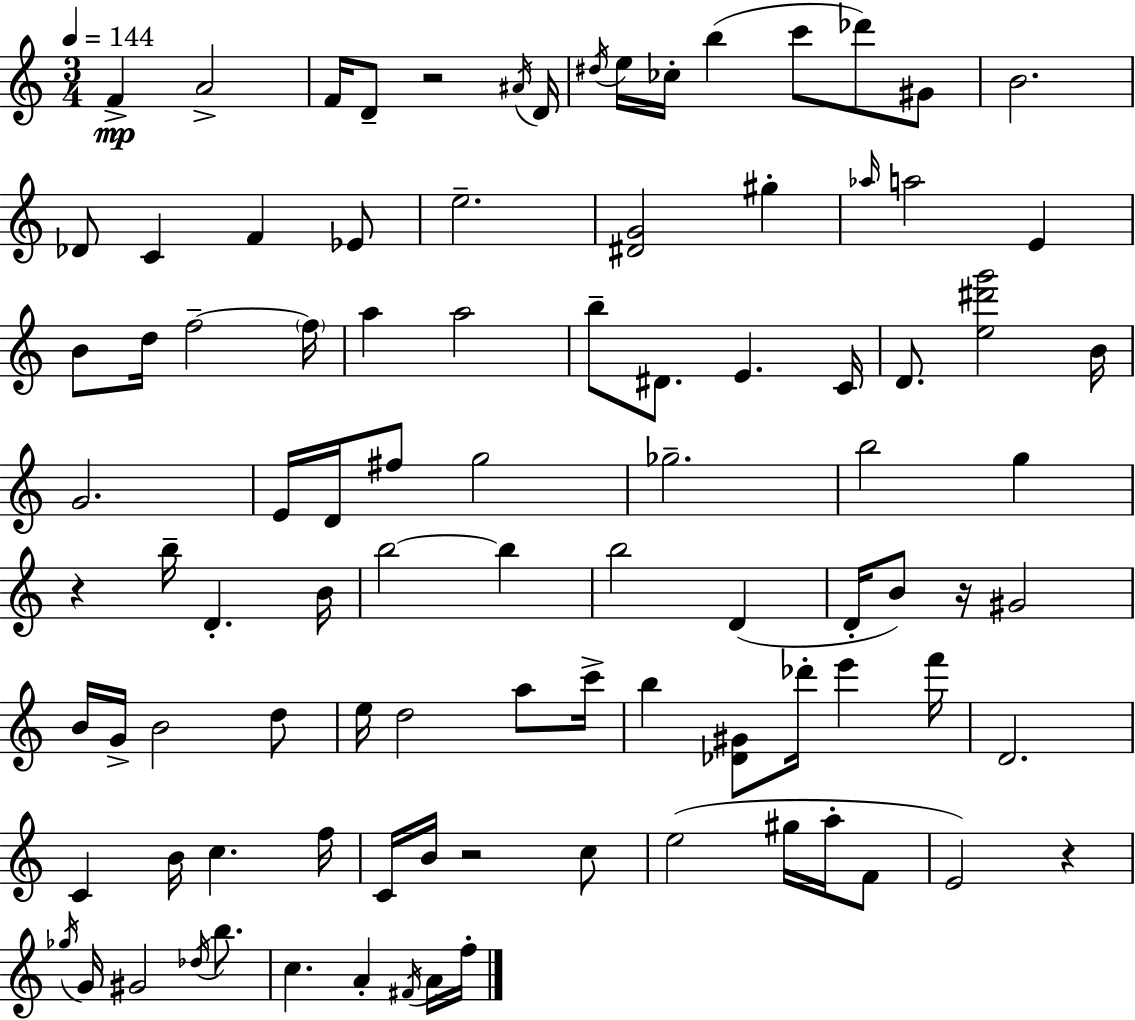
F4/q A4/h F4/s D4/e R/h {A#4/s} D4/s {D#5/s} E5/s Cb5/s B5/q C6/e Db6/e G#4/e B4/h. Db4/e C4/q F4/q Eb4/e E5/h. [D#4,G4]/h G#5/q {Ab5/s} A5/h E4/q B4/e D5/s F5/h F5/s A5/q A5/h B5/e D#4/e. E4/q. C4/s D4/e. [E5,D#6,G6]/h B4/s G4/h. E4/s D4/s F#5/e G5/h Gb5/h. B5/h G5/q R/q B5/s D4/q. B4/s B5/h B5/q B5/h D4/q D4/s B4/e R/s G#4/h B4/s G4/s B4/h D5/e E5/s D5/h A5/e C6/s B5/q [Db4,G#4]/e Db6/s E6/q F6/s D4/h. C4/q B4/s C5/q. F5/s C4/s B4/s R/h C5/e E5/h G#5/s A5/s F4/e E4/h R/q {Gb5/s} G4/s G#4/h {Db5/s} B5/e. C5/q. A4/q {F#4/s} A4/s F5/s